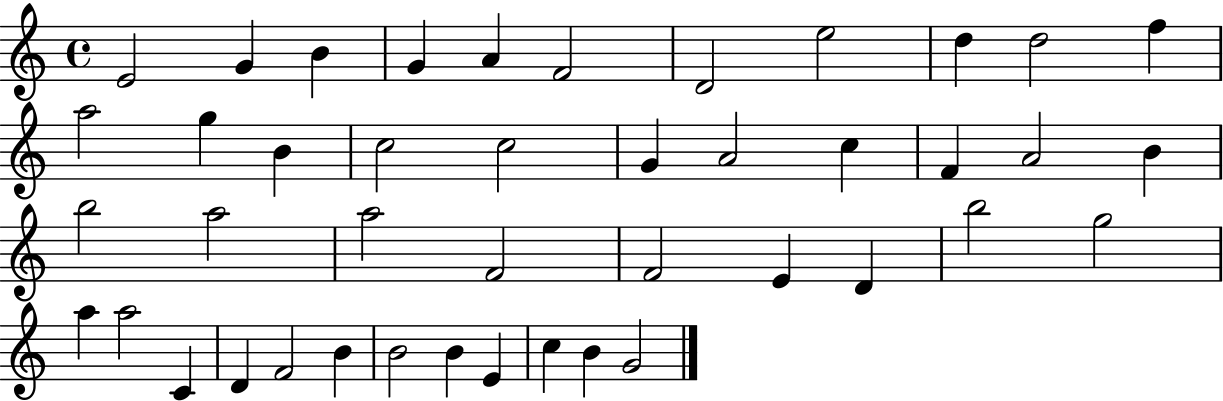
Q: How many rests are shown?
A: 0